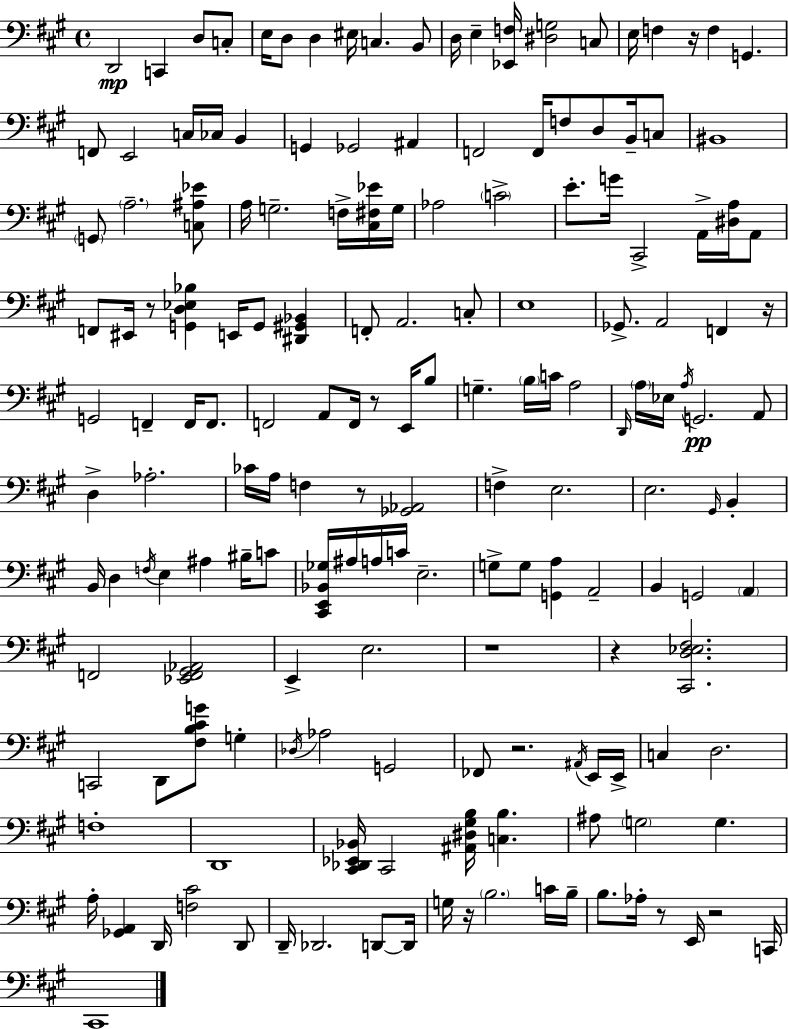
D2/h C2/q D3/e C3/e E3/s D3/e D3/q E#3/s C3/q. B2/e D3/s E3/q [Eb2,F3]/s [D#3,G3]/h C3/e E3/s F3/q R/s F3/q G2/q. F2/e E2/h C3/s Cb3/s B2/q G2/q Gb2/h A#2/q F2/h F2/s F3/e D3/e B2/s C3/e B#2/w G2/e A3/h. [C3,A#3,Eb4]/e A3/s G3/h. F3/s [C#3,F#3,Eb4]/s G3/s Ab3/h C4/h E4/e. G4/s C#2/h A2/s [D#3,A3]/s A2/e F2/e E#2/s R/e [G2,D3,Eb3,Bb3]/q E2/s G2/e [D#2,G#2,Bb2]/q F2/e A2/h. C3/e E3/w Gb2/e. A2/h F2/q R/s G2/h F2/q F2/s F2/e. F2/h A2/e F2/s R/e E2/s B3/e G3/q. B3/s C4/s A3/h {D2/s} A3/s Eb3/s {A3/s} G2/h. A2/e D3/q Ab3/h. Cb4/s A3/s F3/q R/e [Gb2,Ab2]/h F3/q E3/h. E3/h. {G#2/s} B2/q B2/s D3/q {F3/s} E3/q A#3/q B#3/s C4/e [C#2,E2,Bb2,Gb3]/s A#3/s A3/s C4/s E3/h. G3/e G3/e [G2,A3]/q A2/h B2/q G2/h A2/q F2/h [Eb2,F2,G#2,Ab2]/h E2/q E3/h. R/w R/q [C#2,D3,Eb3,F#3]/h. C2/h D2/e [F#3,B3,C#4,G4]/e G3/q {Db3/s} Ab3/h G2/h Fb2/e R/h. {A#2/s} E2/s E2/s C3/q D3/h. F3/w D2/w [C#2,Db2,Eb2,Bb2]/s C#2/h [A#2,D#3,G#3,B3]/s [C3,B3]/q. A#3/e G3/h G3/q. A3/s [Gb2,A2]/q D2/s [F3,C#4]/h D2/e D2/s Db2/h. D2/e D2/s G3/s R/s B3/h. C4/s B3/s B3/e. Ab3/s R/e E2/s R/h C2/s C#2/w